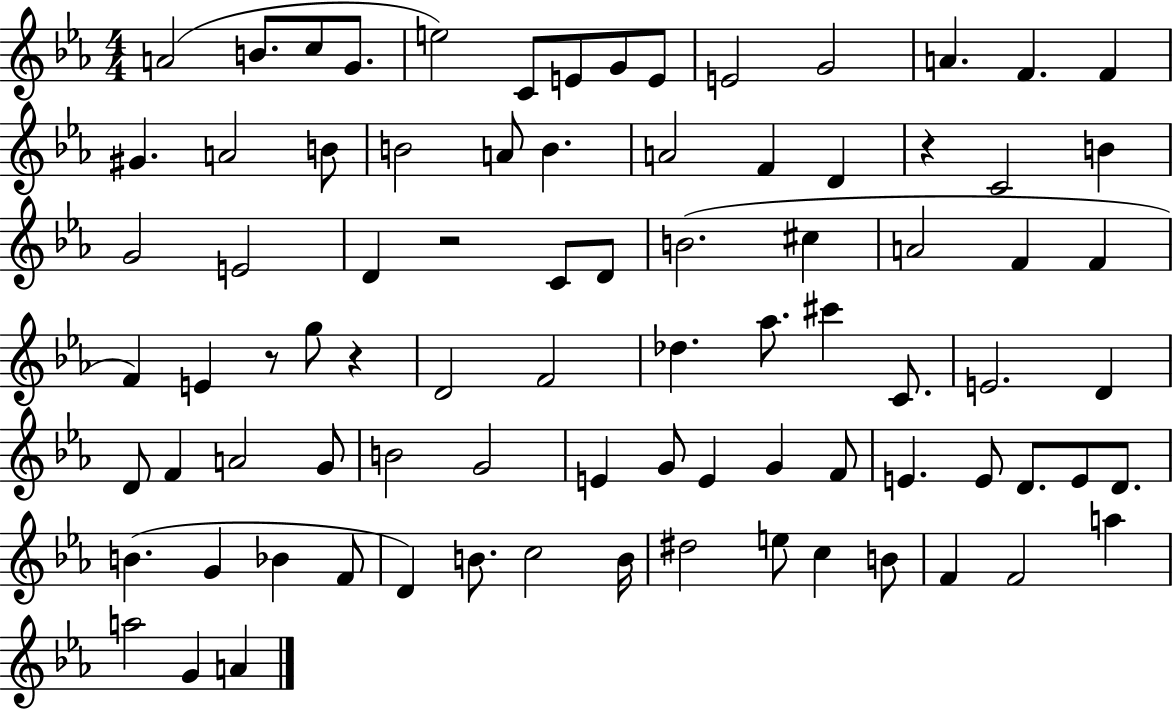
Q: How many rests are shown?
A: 4